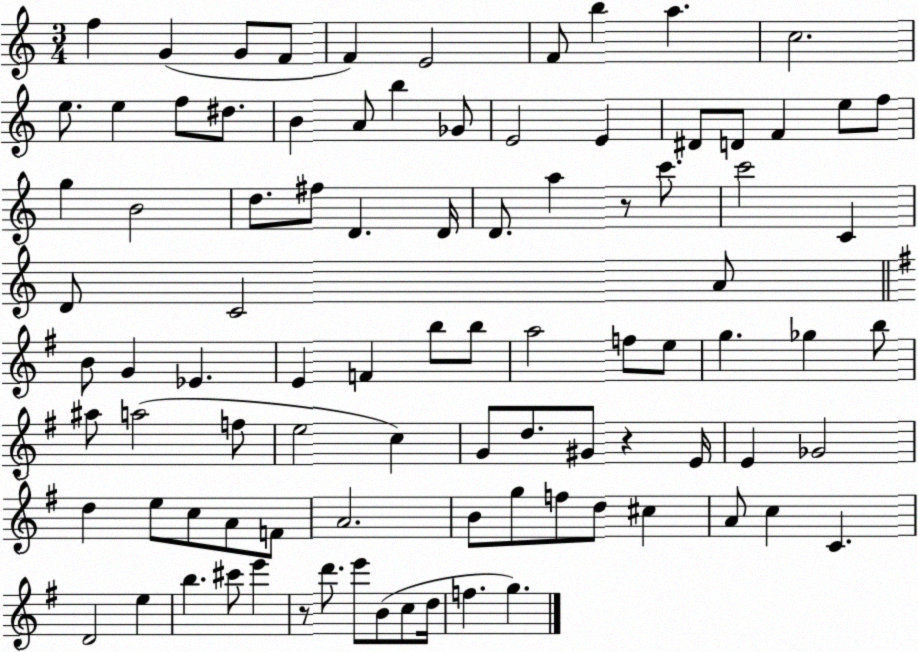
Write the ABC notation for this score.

X:1
T:
M:3/4
L:1/8
K:C
f2 (G2 G F | F2) E4 | F b2 a3 | c6 |
e3/2 e2 f ^d3/2 | B2 A b2 _G | E4 E2 | ^D =D F2 e f |
g2 B4 | d3/2 ^f D3 D/2 | D3/2 a2 z c'3/2 | c'4 C2 |
D C4 A ||
K:G
B G2 _E3 | E2 =F2 b b | a4 =f e | g3 _g2 b |
^a (=a4 =f | e4 c2) | G d3/2 ^G z2 E/2 | E2 _G4 |
d2 e c A =F | A6 | B g =f d ^c2 | A c2 C3 |
D4 e2 | b3 ^c' e'2 | z d'3/2 e' (B c d/2 | =f3 g3) |]